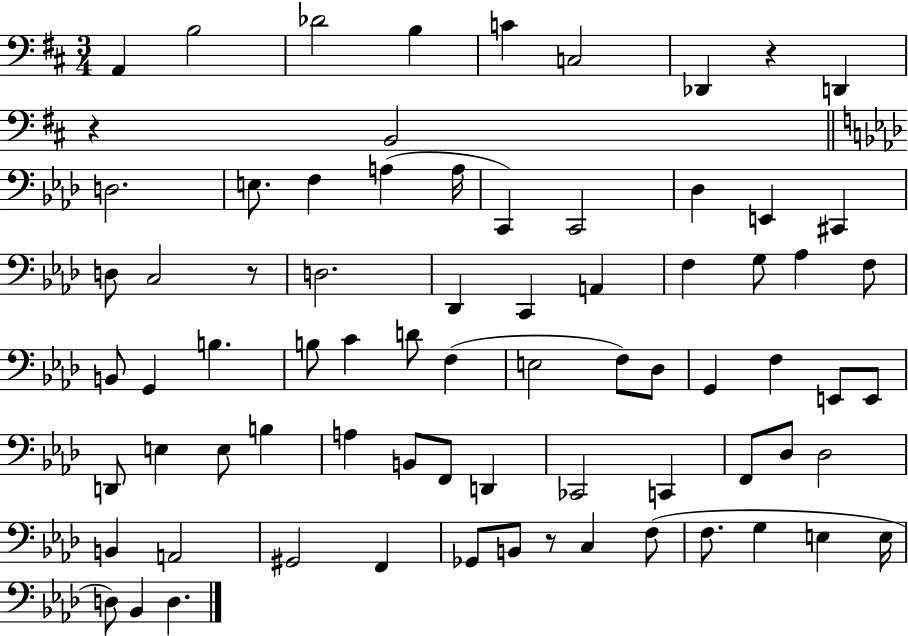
A2/q B3/h Db4/h B3/q C4/q C3/h Db2/q R/q D2/q R/q B2/h D3/h. E3/e. F3/q A3/q A3/s C2/q C2/h Db3/q E2/q C#2/q D3/e C3/h R/e D3/h. Db2/q C2/q A2/q F3/q G3/e Ab3/q F3/e B2/e G2/q B3/q. B3/e C4/q D4/e F3/q E3/h F3/e Db3/e G2/q F3/q E2/e E2/e D2/e E3/q E3/e B3/q A3/q B2/e F2/e D2/q Cb2/h C2/q F2/e Db3/e Db3/h B2/q A2/h G#2/h F2/q Gb2/e B2/e R/e C3/q F3/e F3/e. G3/q E3/q E3/s D3/e Bb2/q D3/q.